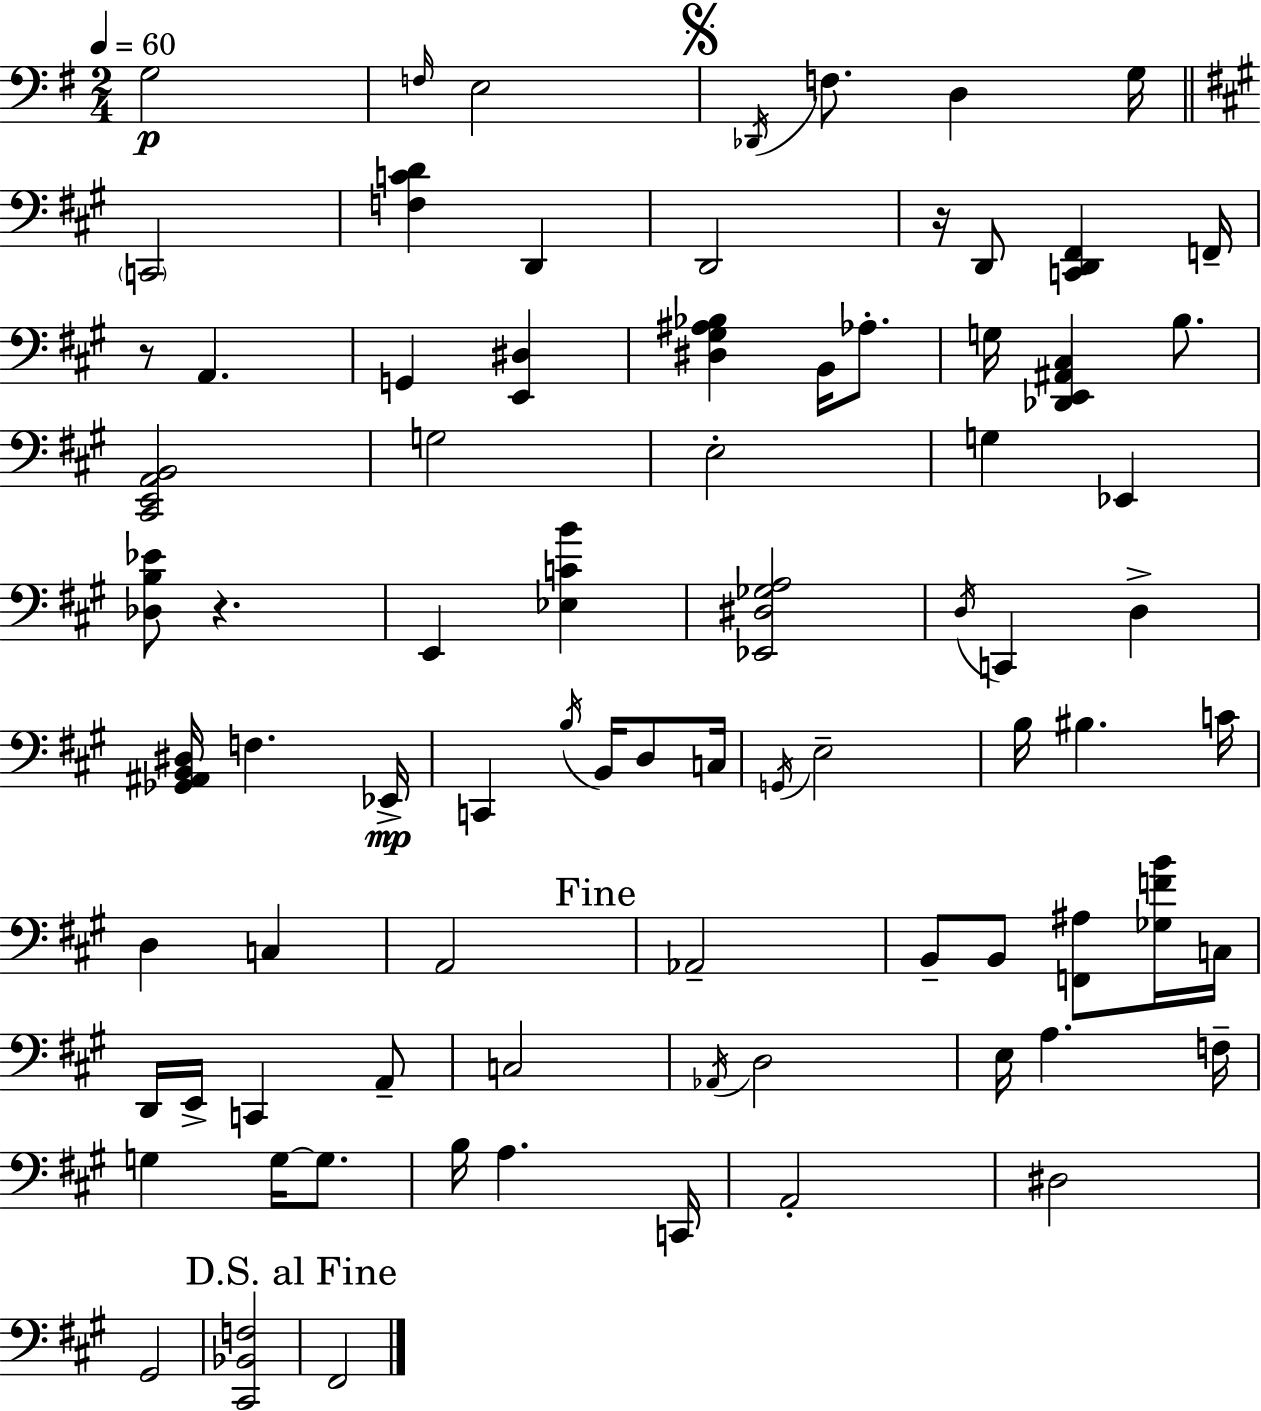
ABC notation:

X:1
T:
M:2/4
L:1/8
Q:1/4=60
K:G clef=bass
!p!G,4 | {=F,/2} E,4 !segno!| {/_D,,/2} =F,3/2 =D,2 G,/2 ||
K:A clef=bass
=C,,4 | [=F,=CD]2 D,,2 | D,,4 | z/2 D,, [=C,,D,,F,,]2 !tenuto!=F,,/2 |
z A,,3 | =G,,2 [E,,^D,]2 | [^D,G,^A,_B,]2 =B,,/2 ._A,3/2 | =G,/2 [_D,,E,,^A,,C,]2 B,3/2 |
[C,,E,,A,,B,,]4 | =G,4 | .E,4 | =G,2 _E,,2 |
[_D,B,_E] z3 | E,,2 [_E,=CB]2 | [_E,,^D,_G,A,]4 | {/D,/2} =C,,2 !accent!D,2 |
[_G,,^A,,B,,^D,]/2 =F,3 !mp!!accent!_E,,/2 | =C,,2 {/B,/2} B,,/2 D, =C,/2 | {/=G,,/2} !tenuto!E,4 | B,/2 ^B,3 =C/2 |
D,2 =C,2 | A,,4 "^Fine"| !tenuto!_A,,4 | !tenuto!B,, B,, [=F,,^A,] [_G,=FB]/2 =C,/2 |
D,,/2 !accent!E,,/2 =C,,2 !tenuto!A,, | =C,4 | {/_A,,/2} D,4 | E,/2 A,3 !tenuto!=F,/2 |
=G,2 =G,/2- =G,3/2 | B,/2 A,3 =C,,/2 | .A,,4 | ^D,4 |
G,,4 | [C,,_B,,=F,]4 | F,,4 "^D.S. al Fine"|]